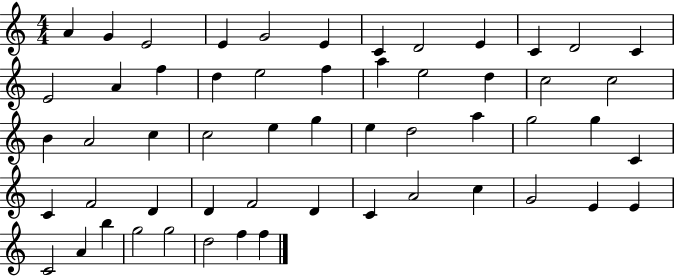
X:1
T:
M:4/4
L:1/8
K:C
A2 G2 E4 | E2 G4 E2 | C2 D4 E2 | C2 D4 C2 |
E4 A2 f2 | d2 e4 f2 | a2 e4 d2 | c4 c4 |
B2 A4 c2 | c4 e2 g2 | e2 d4 a2 | g4 g2 C2 |
C2 F4 D2 | D2 F4 D2 | C2 A4 c2 | G4 E2 E2 |
C4 A2 b2 | g4 g4 | d4 f2 f2 |]